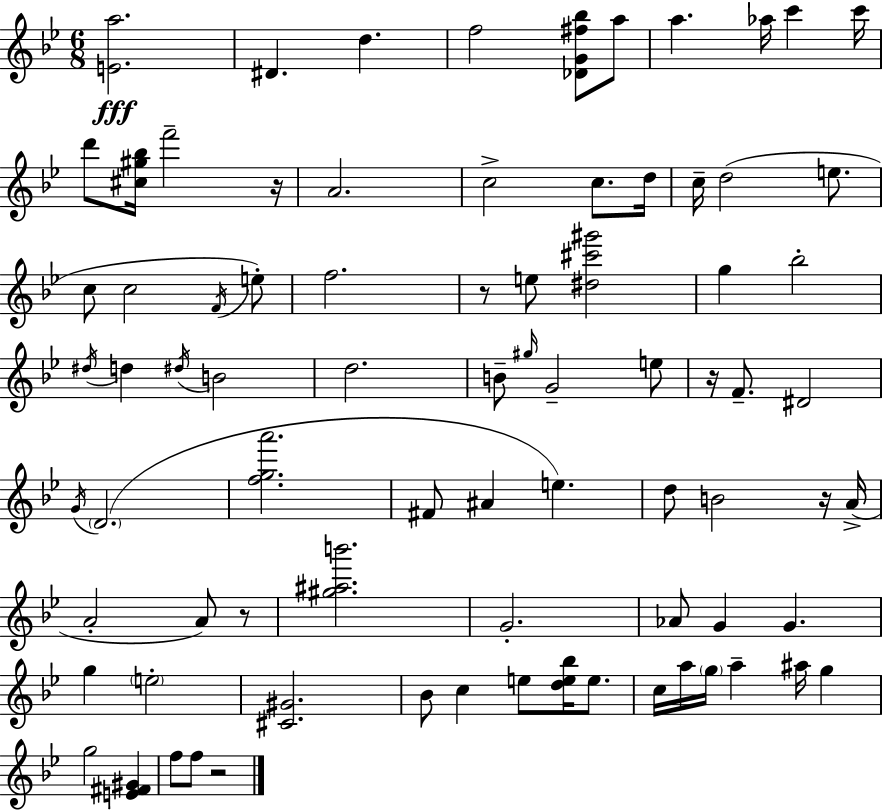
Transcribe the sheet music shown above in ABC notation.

X:1
T:
M:6/8
L:1/8
K:Bb
!fff![=Ea]6 | ^D3 =d3 | f4 [_DG^fb] a | a3 _a/2 c'2 c'/2 |
d' [^c^gb]/2 !tenuto!f'4 z/2 | A6 | !accent!c4 c3/2 d/2 | !tenuto!c/2 (d4 =e3/2 |
c c4 {/F/2} .=e) | f6 | z =e [^d^c'^g']4 | g2 .b4 |
{/^d/2} =d2 {/^d/2} =B4 | d6 | !tenuto!=B {^g/2} !tenuto!=G4 =e | z/2 !tenuto!F3/2 ^D4 |
{/G/2} (D6 | [fga']6 | ^F ^A2 =e3) | d =B4 z/2 (!accent!A/2 |
.A4 A) z | [^g^a=b']6 | .G6 | _A G2 G3 |
g2 .=e4 | [^C^G]6 | B c2 =e [d=eb]/2 =e3/2 | c/2 a/2 g/2 !tenuto!a2 ^a/2 g2 |
g4 [=E^F^G]2 | f f z4 |]